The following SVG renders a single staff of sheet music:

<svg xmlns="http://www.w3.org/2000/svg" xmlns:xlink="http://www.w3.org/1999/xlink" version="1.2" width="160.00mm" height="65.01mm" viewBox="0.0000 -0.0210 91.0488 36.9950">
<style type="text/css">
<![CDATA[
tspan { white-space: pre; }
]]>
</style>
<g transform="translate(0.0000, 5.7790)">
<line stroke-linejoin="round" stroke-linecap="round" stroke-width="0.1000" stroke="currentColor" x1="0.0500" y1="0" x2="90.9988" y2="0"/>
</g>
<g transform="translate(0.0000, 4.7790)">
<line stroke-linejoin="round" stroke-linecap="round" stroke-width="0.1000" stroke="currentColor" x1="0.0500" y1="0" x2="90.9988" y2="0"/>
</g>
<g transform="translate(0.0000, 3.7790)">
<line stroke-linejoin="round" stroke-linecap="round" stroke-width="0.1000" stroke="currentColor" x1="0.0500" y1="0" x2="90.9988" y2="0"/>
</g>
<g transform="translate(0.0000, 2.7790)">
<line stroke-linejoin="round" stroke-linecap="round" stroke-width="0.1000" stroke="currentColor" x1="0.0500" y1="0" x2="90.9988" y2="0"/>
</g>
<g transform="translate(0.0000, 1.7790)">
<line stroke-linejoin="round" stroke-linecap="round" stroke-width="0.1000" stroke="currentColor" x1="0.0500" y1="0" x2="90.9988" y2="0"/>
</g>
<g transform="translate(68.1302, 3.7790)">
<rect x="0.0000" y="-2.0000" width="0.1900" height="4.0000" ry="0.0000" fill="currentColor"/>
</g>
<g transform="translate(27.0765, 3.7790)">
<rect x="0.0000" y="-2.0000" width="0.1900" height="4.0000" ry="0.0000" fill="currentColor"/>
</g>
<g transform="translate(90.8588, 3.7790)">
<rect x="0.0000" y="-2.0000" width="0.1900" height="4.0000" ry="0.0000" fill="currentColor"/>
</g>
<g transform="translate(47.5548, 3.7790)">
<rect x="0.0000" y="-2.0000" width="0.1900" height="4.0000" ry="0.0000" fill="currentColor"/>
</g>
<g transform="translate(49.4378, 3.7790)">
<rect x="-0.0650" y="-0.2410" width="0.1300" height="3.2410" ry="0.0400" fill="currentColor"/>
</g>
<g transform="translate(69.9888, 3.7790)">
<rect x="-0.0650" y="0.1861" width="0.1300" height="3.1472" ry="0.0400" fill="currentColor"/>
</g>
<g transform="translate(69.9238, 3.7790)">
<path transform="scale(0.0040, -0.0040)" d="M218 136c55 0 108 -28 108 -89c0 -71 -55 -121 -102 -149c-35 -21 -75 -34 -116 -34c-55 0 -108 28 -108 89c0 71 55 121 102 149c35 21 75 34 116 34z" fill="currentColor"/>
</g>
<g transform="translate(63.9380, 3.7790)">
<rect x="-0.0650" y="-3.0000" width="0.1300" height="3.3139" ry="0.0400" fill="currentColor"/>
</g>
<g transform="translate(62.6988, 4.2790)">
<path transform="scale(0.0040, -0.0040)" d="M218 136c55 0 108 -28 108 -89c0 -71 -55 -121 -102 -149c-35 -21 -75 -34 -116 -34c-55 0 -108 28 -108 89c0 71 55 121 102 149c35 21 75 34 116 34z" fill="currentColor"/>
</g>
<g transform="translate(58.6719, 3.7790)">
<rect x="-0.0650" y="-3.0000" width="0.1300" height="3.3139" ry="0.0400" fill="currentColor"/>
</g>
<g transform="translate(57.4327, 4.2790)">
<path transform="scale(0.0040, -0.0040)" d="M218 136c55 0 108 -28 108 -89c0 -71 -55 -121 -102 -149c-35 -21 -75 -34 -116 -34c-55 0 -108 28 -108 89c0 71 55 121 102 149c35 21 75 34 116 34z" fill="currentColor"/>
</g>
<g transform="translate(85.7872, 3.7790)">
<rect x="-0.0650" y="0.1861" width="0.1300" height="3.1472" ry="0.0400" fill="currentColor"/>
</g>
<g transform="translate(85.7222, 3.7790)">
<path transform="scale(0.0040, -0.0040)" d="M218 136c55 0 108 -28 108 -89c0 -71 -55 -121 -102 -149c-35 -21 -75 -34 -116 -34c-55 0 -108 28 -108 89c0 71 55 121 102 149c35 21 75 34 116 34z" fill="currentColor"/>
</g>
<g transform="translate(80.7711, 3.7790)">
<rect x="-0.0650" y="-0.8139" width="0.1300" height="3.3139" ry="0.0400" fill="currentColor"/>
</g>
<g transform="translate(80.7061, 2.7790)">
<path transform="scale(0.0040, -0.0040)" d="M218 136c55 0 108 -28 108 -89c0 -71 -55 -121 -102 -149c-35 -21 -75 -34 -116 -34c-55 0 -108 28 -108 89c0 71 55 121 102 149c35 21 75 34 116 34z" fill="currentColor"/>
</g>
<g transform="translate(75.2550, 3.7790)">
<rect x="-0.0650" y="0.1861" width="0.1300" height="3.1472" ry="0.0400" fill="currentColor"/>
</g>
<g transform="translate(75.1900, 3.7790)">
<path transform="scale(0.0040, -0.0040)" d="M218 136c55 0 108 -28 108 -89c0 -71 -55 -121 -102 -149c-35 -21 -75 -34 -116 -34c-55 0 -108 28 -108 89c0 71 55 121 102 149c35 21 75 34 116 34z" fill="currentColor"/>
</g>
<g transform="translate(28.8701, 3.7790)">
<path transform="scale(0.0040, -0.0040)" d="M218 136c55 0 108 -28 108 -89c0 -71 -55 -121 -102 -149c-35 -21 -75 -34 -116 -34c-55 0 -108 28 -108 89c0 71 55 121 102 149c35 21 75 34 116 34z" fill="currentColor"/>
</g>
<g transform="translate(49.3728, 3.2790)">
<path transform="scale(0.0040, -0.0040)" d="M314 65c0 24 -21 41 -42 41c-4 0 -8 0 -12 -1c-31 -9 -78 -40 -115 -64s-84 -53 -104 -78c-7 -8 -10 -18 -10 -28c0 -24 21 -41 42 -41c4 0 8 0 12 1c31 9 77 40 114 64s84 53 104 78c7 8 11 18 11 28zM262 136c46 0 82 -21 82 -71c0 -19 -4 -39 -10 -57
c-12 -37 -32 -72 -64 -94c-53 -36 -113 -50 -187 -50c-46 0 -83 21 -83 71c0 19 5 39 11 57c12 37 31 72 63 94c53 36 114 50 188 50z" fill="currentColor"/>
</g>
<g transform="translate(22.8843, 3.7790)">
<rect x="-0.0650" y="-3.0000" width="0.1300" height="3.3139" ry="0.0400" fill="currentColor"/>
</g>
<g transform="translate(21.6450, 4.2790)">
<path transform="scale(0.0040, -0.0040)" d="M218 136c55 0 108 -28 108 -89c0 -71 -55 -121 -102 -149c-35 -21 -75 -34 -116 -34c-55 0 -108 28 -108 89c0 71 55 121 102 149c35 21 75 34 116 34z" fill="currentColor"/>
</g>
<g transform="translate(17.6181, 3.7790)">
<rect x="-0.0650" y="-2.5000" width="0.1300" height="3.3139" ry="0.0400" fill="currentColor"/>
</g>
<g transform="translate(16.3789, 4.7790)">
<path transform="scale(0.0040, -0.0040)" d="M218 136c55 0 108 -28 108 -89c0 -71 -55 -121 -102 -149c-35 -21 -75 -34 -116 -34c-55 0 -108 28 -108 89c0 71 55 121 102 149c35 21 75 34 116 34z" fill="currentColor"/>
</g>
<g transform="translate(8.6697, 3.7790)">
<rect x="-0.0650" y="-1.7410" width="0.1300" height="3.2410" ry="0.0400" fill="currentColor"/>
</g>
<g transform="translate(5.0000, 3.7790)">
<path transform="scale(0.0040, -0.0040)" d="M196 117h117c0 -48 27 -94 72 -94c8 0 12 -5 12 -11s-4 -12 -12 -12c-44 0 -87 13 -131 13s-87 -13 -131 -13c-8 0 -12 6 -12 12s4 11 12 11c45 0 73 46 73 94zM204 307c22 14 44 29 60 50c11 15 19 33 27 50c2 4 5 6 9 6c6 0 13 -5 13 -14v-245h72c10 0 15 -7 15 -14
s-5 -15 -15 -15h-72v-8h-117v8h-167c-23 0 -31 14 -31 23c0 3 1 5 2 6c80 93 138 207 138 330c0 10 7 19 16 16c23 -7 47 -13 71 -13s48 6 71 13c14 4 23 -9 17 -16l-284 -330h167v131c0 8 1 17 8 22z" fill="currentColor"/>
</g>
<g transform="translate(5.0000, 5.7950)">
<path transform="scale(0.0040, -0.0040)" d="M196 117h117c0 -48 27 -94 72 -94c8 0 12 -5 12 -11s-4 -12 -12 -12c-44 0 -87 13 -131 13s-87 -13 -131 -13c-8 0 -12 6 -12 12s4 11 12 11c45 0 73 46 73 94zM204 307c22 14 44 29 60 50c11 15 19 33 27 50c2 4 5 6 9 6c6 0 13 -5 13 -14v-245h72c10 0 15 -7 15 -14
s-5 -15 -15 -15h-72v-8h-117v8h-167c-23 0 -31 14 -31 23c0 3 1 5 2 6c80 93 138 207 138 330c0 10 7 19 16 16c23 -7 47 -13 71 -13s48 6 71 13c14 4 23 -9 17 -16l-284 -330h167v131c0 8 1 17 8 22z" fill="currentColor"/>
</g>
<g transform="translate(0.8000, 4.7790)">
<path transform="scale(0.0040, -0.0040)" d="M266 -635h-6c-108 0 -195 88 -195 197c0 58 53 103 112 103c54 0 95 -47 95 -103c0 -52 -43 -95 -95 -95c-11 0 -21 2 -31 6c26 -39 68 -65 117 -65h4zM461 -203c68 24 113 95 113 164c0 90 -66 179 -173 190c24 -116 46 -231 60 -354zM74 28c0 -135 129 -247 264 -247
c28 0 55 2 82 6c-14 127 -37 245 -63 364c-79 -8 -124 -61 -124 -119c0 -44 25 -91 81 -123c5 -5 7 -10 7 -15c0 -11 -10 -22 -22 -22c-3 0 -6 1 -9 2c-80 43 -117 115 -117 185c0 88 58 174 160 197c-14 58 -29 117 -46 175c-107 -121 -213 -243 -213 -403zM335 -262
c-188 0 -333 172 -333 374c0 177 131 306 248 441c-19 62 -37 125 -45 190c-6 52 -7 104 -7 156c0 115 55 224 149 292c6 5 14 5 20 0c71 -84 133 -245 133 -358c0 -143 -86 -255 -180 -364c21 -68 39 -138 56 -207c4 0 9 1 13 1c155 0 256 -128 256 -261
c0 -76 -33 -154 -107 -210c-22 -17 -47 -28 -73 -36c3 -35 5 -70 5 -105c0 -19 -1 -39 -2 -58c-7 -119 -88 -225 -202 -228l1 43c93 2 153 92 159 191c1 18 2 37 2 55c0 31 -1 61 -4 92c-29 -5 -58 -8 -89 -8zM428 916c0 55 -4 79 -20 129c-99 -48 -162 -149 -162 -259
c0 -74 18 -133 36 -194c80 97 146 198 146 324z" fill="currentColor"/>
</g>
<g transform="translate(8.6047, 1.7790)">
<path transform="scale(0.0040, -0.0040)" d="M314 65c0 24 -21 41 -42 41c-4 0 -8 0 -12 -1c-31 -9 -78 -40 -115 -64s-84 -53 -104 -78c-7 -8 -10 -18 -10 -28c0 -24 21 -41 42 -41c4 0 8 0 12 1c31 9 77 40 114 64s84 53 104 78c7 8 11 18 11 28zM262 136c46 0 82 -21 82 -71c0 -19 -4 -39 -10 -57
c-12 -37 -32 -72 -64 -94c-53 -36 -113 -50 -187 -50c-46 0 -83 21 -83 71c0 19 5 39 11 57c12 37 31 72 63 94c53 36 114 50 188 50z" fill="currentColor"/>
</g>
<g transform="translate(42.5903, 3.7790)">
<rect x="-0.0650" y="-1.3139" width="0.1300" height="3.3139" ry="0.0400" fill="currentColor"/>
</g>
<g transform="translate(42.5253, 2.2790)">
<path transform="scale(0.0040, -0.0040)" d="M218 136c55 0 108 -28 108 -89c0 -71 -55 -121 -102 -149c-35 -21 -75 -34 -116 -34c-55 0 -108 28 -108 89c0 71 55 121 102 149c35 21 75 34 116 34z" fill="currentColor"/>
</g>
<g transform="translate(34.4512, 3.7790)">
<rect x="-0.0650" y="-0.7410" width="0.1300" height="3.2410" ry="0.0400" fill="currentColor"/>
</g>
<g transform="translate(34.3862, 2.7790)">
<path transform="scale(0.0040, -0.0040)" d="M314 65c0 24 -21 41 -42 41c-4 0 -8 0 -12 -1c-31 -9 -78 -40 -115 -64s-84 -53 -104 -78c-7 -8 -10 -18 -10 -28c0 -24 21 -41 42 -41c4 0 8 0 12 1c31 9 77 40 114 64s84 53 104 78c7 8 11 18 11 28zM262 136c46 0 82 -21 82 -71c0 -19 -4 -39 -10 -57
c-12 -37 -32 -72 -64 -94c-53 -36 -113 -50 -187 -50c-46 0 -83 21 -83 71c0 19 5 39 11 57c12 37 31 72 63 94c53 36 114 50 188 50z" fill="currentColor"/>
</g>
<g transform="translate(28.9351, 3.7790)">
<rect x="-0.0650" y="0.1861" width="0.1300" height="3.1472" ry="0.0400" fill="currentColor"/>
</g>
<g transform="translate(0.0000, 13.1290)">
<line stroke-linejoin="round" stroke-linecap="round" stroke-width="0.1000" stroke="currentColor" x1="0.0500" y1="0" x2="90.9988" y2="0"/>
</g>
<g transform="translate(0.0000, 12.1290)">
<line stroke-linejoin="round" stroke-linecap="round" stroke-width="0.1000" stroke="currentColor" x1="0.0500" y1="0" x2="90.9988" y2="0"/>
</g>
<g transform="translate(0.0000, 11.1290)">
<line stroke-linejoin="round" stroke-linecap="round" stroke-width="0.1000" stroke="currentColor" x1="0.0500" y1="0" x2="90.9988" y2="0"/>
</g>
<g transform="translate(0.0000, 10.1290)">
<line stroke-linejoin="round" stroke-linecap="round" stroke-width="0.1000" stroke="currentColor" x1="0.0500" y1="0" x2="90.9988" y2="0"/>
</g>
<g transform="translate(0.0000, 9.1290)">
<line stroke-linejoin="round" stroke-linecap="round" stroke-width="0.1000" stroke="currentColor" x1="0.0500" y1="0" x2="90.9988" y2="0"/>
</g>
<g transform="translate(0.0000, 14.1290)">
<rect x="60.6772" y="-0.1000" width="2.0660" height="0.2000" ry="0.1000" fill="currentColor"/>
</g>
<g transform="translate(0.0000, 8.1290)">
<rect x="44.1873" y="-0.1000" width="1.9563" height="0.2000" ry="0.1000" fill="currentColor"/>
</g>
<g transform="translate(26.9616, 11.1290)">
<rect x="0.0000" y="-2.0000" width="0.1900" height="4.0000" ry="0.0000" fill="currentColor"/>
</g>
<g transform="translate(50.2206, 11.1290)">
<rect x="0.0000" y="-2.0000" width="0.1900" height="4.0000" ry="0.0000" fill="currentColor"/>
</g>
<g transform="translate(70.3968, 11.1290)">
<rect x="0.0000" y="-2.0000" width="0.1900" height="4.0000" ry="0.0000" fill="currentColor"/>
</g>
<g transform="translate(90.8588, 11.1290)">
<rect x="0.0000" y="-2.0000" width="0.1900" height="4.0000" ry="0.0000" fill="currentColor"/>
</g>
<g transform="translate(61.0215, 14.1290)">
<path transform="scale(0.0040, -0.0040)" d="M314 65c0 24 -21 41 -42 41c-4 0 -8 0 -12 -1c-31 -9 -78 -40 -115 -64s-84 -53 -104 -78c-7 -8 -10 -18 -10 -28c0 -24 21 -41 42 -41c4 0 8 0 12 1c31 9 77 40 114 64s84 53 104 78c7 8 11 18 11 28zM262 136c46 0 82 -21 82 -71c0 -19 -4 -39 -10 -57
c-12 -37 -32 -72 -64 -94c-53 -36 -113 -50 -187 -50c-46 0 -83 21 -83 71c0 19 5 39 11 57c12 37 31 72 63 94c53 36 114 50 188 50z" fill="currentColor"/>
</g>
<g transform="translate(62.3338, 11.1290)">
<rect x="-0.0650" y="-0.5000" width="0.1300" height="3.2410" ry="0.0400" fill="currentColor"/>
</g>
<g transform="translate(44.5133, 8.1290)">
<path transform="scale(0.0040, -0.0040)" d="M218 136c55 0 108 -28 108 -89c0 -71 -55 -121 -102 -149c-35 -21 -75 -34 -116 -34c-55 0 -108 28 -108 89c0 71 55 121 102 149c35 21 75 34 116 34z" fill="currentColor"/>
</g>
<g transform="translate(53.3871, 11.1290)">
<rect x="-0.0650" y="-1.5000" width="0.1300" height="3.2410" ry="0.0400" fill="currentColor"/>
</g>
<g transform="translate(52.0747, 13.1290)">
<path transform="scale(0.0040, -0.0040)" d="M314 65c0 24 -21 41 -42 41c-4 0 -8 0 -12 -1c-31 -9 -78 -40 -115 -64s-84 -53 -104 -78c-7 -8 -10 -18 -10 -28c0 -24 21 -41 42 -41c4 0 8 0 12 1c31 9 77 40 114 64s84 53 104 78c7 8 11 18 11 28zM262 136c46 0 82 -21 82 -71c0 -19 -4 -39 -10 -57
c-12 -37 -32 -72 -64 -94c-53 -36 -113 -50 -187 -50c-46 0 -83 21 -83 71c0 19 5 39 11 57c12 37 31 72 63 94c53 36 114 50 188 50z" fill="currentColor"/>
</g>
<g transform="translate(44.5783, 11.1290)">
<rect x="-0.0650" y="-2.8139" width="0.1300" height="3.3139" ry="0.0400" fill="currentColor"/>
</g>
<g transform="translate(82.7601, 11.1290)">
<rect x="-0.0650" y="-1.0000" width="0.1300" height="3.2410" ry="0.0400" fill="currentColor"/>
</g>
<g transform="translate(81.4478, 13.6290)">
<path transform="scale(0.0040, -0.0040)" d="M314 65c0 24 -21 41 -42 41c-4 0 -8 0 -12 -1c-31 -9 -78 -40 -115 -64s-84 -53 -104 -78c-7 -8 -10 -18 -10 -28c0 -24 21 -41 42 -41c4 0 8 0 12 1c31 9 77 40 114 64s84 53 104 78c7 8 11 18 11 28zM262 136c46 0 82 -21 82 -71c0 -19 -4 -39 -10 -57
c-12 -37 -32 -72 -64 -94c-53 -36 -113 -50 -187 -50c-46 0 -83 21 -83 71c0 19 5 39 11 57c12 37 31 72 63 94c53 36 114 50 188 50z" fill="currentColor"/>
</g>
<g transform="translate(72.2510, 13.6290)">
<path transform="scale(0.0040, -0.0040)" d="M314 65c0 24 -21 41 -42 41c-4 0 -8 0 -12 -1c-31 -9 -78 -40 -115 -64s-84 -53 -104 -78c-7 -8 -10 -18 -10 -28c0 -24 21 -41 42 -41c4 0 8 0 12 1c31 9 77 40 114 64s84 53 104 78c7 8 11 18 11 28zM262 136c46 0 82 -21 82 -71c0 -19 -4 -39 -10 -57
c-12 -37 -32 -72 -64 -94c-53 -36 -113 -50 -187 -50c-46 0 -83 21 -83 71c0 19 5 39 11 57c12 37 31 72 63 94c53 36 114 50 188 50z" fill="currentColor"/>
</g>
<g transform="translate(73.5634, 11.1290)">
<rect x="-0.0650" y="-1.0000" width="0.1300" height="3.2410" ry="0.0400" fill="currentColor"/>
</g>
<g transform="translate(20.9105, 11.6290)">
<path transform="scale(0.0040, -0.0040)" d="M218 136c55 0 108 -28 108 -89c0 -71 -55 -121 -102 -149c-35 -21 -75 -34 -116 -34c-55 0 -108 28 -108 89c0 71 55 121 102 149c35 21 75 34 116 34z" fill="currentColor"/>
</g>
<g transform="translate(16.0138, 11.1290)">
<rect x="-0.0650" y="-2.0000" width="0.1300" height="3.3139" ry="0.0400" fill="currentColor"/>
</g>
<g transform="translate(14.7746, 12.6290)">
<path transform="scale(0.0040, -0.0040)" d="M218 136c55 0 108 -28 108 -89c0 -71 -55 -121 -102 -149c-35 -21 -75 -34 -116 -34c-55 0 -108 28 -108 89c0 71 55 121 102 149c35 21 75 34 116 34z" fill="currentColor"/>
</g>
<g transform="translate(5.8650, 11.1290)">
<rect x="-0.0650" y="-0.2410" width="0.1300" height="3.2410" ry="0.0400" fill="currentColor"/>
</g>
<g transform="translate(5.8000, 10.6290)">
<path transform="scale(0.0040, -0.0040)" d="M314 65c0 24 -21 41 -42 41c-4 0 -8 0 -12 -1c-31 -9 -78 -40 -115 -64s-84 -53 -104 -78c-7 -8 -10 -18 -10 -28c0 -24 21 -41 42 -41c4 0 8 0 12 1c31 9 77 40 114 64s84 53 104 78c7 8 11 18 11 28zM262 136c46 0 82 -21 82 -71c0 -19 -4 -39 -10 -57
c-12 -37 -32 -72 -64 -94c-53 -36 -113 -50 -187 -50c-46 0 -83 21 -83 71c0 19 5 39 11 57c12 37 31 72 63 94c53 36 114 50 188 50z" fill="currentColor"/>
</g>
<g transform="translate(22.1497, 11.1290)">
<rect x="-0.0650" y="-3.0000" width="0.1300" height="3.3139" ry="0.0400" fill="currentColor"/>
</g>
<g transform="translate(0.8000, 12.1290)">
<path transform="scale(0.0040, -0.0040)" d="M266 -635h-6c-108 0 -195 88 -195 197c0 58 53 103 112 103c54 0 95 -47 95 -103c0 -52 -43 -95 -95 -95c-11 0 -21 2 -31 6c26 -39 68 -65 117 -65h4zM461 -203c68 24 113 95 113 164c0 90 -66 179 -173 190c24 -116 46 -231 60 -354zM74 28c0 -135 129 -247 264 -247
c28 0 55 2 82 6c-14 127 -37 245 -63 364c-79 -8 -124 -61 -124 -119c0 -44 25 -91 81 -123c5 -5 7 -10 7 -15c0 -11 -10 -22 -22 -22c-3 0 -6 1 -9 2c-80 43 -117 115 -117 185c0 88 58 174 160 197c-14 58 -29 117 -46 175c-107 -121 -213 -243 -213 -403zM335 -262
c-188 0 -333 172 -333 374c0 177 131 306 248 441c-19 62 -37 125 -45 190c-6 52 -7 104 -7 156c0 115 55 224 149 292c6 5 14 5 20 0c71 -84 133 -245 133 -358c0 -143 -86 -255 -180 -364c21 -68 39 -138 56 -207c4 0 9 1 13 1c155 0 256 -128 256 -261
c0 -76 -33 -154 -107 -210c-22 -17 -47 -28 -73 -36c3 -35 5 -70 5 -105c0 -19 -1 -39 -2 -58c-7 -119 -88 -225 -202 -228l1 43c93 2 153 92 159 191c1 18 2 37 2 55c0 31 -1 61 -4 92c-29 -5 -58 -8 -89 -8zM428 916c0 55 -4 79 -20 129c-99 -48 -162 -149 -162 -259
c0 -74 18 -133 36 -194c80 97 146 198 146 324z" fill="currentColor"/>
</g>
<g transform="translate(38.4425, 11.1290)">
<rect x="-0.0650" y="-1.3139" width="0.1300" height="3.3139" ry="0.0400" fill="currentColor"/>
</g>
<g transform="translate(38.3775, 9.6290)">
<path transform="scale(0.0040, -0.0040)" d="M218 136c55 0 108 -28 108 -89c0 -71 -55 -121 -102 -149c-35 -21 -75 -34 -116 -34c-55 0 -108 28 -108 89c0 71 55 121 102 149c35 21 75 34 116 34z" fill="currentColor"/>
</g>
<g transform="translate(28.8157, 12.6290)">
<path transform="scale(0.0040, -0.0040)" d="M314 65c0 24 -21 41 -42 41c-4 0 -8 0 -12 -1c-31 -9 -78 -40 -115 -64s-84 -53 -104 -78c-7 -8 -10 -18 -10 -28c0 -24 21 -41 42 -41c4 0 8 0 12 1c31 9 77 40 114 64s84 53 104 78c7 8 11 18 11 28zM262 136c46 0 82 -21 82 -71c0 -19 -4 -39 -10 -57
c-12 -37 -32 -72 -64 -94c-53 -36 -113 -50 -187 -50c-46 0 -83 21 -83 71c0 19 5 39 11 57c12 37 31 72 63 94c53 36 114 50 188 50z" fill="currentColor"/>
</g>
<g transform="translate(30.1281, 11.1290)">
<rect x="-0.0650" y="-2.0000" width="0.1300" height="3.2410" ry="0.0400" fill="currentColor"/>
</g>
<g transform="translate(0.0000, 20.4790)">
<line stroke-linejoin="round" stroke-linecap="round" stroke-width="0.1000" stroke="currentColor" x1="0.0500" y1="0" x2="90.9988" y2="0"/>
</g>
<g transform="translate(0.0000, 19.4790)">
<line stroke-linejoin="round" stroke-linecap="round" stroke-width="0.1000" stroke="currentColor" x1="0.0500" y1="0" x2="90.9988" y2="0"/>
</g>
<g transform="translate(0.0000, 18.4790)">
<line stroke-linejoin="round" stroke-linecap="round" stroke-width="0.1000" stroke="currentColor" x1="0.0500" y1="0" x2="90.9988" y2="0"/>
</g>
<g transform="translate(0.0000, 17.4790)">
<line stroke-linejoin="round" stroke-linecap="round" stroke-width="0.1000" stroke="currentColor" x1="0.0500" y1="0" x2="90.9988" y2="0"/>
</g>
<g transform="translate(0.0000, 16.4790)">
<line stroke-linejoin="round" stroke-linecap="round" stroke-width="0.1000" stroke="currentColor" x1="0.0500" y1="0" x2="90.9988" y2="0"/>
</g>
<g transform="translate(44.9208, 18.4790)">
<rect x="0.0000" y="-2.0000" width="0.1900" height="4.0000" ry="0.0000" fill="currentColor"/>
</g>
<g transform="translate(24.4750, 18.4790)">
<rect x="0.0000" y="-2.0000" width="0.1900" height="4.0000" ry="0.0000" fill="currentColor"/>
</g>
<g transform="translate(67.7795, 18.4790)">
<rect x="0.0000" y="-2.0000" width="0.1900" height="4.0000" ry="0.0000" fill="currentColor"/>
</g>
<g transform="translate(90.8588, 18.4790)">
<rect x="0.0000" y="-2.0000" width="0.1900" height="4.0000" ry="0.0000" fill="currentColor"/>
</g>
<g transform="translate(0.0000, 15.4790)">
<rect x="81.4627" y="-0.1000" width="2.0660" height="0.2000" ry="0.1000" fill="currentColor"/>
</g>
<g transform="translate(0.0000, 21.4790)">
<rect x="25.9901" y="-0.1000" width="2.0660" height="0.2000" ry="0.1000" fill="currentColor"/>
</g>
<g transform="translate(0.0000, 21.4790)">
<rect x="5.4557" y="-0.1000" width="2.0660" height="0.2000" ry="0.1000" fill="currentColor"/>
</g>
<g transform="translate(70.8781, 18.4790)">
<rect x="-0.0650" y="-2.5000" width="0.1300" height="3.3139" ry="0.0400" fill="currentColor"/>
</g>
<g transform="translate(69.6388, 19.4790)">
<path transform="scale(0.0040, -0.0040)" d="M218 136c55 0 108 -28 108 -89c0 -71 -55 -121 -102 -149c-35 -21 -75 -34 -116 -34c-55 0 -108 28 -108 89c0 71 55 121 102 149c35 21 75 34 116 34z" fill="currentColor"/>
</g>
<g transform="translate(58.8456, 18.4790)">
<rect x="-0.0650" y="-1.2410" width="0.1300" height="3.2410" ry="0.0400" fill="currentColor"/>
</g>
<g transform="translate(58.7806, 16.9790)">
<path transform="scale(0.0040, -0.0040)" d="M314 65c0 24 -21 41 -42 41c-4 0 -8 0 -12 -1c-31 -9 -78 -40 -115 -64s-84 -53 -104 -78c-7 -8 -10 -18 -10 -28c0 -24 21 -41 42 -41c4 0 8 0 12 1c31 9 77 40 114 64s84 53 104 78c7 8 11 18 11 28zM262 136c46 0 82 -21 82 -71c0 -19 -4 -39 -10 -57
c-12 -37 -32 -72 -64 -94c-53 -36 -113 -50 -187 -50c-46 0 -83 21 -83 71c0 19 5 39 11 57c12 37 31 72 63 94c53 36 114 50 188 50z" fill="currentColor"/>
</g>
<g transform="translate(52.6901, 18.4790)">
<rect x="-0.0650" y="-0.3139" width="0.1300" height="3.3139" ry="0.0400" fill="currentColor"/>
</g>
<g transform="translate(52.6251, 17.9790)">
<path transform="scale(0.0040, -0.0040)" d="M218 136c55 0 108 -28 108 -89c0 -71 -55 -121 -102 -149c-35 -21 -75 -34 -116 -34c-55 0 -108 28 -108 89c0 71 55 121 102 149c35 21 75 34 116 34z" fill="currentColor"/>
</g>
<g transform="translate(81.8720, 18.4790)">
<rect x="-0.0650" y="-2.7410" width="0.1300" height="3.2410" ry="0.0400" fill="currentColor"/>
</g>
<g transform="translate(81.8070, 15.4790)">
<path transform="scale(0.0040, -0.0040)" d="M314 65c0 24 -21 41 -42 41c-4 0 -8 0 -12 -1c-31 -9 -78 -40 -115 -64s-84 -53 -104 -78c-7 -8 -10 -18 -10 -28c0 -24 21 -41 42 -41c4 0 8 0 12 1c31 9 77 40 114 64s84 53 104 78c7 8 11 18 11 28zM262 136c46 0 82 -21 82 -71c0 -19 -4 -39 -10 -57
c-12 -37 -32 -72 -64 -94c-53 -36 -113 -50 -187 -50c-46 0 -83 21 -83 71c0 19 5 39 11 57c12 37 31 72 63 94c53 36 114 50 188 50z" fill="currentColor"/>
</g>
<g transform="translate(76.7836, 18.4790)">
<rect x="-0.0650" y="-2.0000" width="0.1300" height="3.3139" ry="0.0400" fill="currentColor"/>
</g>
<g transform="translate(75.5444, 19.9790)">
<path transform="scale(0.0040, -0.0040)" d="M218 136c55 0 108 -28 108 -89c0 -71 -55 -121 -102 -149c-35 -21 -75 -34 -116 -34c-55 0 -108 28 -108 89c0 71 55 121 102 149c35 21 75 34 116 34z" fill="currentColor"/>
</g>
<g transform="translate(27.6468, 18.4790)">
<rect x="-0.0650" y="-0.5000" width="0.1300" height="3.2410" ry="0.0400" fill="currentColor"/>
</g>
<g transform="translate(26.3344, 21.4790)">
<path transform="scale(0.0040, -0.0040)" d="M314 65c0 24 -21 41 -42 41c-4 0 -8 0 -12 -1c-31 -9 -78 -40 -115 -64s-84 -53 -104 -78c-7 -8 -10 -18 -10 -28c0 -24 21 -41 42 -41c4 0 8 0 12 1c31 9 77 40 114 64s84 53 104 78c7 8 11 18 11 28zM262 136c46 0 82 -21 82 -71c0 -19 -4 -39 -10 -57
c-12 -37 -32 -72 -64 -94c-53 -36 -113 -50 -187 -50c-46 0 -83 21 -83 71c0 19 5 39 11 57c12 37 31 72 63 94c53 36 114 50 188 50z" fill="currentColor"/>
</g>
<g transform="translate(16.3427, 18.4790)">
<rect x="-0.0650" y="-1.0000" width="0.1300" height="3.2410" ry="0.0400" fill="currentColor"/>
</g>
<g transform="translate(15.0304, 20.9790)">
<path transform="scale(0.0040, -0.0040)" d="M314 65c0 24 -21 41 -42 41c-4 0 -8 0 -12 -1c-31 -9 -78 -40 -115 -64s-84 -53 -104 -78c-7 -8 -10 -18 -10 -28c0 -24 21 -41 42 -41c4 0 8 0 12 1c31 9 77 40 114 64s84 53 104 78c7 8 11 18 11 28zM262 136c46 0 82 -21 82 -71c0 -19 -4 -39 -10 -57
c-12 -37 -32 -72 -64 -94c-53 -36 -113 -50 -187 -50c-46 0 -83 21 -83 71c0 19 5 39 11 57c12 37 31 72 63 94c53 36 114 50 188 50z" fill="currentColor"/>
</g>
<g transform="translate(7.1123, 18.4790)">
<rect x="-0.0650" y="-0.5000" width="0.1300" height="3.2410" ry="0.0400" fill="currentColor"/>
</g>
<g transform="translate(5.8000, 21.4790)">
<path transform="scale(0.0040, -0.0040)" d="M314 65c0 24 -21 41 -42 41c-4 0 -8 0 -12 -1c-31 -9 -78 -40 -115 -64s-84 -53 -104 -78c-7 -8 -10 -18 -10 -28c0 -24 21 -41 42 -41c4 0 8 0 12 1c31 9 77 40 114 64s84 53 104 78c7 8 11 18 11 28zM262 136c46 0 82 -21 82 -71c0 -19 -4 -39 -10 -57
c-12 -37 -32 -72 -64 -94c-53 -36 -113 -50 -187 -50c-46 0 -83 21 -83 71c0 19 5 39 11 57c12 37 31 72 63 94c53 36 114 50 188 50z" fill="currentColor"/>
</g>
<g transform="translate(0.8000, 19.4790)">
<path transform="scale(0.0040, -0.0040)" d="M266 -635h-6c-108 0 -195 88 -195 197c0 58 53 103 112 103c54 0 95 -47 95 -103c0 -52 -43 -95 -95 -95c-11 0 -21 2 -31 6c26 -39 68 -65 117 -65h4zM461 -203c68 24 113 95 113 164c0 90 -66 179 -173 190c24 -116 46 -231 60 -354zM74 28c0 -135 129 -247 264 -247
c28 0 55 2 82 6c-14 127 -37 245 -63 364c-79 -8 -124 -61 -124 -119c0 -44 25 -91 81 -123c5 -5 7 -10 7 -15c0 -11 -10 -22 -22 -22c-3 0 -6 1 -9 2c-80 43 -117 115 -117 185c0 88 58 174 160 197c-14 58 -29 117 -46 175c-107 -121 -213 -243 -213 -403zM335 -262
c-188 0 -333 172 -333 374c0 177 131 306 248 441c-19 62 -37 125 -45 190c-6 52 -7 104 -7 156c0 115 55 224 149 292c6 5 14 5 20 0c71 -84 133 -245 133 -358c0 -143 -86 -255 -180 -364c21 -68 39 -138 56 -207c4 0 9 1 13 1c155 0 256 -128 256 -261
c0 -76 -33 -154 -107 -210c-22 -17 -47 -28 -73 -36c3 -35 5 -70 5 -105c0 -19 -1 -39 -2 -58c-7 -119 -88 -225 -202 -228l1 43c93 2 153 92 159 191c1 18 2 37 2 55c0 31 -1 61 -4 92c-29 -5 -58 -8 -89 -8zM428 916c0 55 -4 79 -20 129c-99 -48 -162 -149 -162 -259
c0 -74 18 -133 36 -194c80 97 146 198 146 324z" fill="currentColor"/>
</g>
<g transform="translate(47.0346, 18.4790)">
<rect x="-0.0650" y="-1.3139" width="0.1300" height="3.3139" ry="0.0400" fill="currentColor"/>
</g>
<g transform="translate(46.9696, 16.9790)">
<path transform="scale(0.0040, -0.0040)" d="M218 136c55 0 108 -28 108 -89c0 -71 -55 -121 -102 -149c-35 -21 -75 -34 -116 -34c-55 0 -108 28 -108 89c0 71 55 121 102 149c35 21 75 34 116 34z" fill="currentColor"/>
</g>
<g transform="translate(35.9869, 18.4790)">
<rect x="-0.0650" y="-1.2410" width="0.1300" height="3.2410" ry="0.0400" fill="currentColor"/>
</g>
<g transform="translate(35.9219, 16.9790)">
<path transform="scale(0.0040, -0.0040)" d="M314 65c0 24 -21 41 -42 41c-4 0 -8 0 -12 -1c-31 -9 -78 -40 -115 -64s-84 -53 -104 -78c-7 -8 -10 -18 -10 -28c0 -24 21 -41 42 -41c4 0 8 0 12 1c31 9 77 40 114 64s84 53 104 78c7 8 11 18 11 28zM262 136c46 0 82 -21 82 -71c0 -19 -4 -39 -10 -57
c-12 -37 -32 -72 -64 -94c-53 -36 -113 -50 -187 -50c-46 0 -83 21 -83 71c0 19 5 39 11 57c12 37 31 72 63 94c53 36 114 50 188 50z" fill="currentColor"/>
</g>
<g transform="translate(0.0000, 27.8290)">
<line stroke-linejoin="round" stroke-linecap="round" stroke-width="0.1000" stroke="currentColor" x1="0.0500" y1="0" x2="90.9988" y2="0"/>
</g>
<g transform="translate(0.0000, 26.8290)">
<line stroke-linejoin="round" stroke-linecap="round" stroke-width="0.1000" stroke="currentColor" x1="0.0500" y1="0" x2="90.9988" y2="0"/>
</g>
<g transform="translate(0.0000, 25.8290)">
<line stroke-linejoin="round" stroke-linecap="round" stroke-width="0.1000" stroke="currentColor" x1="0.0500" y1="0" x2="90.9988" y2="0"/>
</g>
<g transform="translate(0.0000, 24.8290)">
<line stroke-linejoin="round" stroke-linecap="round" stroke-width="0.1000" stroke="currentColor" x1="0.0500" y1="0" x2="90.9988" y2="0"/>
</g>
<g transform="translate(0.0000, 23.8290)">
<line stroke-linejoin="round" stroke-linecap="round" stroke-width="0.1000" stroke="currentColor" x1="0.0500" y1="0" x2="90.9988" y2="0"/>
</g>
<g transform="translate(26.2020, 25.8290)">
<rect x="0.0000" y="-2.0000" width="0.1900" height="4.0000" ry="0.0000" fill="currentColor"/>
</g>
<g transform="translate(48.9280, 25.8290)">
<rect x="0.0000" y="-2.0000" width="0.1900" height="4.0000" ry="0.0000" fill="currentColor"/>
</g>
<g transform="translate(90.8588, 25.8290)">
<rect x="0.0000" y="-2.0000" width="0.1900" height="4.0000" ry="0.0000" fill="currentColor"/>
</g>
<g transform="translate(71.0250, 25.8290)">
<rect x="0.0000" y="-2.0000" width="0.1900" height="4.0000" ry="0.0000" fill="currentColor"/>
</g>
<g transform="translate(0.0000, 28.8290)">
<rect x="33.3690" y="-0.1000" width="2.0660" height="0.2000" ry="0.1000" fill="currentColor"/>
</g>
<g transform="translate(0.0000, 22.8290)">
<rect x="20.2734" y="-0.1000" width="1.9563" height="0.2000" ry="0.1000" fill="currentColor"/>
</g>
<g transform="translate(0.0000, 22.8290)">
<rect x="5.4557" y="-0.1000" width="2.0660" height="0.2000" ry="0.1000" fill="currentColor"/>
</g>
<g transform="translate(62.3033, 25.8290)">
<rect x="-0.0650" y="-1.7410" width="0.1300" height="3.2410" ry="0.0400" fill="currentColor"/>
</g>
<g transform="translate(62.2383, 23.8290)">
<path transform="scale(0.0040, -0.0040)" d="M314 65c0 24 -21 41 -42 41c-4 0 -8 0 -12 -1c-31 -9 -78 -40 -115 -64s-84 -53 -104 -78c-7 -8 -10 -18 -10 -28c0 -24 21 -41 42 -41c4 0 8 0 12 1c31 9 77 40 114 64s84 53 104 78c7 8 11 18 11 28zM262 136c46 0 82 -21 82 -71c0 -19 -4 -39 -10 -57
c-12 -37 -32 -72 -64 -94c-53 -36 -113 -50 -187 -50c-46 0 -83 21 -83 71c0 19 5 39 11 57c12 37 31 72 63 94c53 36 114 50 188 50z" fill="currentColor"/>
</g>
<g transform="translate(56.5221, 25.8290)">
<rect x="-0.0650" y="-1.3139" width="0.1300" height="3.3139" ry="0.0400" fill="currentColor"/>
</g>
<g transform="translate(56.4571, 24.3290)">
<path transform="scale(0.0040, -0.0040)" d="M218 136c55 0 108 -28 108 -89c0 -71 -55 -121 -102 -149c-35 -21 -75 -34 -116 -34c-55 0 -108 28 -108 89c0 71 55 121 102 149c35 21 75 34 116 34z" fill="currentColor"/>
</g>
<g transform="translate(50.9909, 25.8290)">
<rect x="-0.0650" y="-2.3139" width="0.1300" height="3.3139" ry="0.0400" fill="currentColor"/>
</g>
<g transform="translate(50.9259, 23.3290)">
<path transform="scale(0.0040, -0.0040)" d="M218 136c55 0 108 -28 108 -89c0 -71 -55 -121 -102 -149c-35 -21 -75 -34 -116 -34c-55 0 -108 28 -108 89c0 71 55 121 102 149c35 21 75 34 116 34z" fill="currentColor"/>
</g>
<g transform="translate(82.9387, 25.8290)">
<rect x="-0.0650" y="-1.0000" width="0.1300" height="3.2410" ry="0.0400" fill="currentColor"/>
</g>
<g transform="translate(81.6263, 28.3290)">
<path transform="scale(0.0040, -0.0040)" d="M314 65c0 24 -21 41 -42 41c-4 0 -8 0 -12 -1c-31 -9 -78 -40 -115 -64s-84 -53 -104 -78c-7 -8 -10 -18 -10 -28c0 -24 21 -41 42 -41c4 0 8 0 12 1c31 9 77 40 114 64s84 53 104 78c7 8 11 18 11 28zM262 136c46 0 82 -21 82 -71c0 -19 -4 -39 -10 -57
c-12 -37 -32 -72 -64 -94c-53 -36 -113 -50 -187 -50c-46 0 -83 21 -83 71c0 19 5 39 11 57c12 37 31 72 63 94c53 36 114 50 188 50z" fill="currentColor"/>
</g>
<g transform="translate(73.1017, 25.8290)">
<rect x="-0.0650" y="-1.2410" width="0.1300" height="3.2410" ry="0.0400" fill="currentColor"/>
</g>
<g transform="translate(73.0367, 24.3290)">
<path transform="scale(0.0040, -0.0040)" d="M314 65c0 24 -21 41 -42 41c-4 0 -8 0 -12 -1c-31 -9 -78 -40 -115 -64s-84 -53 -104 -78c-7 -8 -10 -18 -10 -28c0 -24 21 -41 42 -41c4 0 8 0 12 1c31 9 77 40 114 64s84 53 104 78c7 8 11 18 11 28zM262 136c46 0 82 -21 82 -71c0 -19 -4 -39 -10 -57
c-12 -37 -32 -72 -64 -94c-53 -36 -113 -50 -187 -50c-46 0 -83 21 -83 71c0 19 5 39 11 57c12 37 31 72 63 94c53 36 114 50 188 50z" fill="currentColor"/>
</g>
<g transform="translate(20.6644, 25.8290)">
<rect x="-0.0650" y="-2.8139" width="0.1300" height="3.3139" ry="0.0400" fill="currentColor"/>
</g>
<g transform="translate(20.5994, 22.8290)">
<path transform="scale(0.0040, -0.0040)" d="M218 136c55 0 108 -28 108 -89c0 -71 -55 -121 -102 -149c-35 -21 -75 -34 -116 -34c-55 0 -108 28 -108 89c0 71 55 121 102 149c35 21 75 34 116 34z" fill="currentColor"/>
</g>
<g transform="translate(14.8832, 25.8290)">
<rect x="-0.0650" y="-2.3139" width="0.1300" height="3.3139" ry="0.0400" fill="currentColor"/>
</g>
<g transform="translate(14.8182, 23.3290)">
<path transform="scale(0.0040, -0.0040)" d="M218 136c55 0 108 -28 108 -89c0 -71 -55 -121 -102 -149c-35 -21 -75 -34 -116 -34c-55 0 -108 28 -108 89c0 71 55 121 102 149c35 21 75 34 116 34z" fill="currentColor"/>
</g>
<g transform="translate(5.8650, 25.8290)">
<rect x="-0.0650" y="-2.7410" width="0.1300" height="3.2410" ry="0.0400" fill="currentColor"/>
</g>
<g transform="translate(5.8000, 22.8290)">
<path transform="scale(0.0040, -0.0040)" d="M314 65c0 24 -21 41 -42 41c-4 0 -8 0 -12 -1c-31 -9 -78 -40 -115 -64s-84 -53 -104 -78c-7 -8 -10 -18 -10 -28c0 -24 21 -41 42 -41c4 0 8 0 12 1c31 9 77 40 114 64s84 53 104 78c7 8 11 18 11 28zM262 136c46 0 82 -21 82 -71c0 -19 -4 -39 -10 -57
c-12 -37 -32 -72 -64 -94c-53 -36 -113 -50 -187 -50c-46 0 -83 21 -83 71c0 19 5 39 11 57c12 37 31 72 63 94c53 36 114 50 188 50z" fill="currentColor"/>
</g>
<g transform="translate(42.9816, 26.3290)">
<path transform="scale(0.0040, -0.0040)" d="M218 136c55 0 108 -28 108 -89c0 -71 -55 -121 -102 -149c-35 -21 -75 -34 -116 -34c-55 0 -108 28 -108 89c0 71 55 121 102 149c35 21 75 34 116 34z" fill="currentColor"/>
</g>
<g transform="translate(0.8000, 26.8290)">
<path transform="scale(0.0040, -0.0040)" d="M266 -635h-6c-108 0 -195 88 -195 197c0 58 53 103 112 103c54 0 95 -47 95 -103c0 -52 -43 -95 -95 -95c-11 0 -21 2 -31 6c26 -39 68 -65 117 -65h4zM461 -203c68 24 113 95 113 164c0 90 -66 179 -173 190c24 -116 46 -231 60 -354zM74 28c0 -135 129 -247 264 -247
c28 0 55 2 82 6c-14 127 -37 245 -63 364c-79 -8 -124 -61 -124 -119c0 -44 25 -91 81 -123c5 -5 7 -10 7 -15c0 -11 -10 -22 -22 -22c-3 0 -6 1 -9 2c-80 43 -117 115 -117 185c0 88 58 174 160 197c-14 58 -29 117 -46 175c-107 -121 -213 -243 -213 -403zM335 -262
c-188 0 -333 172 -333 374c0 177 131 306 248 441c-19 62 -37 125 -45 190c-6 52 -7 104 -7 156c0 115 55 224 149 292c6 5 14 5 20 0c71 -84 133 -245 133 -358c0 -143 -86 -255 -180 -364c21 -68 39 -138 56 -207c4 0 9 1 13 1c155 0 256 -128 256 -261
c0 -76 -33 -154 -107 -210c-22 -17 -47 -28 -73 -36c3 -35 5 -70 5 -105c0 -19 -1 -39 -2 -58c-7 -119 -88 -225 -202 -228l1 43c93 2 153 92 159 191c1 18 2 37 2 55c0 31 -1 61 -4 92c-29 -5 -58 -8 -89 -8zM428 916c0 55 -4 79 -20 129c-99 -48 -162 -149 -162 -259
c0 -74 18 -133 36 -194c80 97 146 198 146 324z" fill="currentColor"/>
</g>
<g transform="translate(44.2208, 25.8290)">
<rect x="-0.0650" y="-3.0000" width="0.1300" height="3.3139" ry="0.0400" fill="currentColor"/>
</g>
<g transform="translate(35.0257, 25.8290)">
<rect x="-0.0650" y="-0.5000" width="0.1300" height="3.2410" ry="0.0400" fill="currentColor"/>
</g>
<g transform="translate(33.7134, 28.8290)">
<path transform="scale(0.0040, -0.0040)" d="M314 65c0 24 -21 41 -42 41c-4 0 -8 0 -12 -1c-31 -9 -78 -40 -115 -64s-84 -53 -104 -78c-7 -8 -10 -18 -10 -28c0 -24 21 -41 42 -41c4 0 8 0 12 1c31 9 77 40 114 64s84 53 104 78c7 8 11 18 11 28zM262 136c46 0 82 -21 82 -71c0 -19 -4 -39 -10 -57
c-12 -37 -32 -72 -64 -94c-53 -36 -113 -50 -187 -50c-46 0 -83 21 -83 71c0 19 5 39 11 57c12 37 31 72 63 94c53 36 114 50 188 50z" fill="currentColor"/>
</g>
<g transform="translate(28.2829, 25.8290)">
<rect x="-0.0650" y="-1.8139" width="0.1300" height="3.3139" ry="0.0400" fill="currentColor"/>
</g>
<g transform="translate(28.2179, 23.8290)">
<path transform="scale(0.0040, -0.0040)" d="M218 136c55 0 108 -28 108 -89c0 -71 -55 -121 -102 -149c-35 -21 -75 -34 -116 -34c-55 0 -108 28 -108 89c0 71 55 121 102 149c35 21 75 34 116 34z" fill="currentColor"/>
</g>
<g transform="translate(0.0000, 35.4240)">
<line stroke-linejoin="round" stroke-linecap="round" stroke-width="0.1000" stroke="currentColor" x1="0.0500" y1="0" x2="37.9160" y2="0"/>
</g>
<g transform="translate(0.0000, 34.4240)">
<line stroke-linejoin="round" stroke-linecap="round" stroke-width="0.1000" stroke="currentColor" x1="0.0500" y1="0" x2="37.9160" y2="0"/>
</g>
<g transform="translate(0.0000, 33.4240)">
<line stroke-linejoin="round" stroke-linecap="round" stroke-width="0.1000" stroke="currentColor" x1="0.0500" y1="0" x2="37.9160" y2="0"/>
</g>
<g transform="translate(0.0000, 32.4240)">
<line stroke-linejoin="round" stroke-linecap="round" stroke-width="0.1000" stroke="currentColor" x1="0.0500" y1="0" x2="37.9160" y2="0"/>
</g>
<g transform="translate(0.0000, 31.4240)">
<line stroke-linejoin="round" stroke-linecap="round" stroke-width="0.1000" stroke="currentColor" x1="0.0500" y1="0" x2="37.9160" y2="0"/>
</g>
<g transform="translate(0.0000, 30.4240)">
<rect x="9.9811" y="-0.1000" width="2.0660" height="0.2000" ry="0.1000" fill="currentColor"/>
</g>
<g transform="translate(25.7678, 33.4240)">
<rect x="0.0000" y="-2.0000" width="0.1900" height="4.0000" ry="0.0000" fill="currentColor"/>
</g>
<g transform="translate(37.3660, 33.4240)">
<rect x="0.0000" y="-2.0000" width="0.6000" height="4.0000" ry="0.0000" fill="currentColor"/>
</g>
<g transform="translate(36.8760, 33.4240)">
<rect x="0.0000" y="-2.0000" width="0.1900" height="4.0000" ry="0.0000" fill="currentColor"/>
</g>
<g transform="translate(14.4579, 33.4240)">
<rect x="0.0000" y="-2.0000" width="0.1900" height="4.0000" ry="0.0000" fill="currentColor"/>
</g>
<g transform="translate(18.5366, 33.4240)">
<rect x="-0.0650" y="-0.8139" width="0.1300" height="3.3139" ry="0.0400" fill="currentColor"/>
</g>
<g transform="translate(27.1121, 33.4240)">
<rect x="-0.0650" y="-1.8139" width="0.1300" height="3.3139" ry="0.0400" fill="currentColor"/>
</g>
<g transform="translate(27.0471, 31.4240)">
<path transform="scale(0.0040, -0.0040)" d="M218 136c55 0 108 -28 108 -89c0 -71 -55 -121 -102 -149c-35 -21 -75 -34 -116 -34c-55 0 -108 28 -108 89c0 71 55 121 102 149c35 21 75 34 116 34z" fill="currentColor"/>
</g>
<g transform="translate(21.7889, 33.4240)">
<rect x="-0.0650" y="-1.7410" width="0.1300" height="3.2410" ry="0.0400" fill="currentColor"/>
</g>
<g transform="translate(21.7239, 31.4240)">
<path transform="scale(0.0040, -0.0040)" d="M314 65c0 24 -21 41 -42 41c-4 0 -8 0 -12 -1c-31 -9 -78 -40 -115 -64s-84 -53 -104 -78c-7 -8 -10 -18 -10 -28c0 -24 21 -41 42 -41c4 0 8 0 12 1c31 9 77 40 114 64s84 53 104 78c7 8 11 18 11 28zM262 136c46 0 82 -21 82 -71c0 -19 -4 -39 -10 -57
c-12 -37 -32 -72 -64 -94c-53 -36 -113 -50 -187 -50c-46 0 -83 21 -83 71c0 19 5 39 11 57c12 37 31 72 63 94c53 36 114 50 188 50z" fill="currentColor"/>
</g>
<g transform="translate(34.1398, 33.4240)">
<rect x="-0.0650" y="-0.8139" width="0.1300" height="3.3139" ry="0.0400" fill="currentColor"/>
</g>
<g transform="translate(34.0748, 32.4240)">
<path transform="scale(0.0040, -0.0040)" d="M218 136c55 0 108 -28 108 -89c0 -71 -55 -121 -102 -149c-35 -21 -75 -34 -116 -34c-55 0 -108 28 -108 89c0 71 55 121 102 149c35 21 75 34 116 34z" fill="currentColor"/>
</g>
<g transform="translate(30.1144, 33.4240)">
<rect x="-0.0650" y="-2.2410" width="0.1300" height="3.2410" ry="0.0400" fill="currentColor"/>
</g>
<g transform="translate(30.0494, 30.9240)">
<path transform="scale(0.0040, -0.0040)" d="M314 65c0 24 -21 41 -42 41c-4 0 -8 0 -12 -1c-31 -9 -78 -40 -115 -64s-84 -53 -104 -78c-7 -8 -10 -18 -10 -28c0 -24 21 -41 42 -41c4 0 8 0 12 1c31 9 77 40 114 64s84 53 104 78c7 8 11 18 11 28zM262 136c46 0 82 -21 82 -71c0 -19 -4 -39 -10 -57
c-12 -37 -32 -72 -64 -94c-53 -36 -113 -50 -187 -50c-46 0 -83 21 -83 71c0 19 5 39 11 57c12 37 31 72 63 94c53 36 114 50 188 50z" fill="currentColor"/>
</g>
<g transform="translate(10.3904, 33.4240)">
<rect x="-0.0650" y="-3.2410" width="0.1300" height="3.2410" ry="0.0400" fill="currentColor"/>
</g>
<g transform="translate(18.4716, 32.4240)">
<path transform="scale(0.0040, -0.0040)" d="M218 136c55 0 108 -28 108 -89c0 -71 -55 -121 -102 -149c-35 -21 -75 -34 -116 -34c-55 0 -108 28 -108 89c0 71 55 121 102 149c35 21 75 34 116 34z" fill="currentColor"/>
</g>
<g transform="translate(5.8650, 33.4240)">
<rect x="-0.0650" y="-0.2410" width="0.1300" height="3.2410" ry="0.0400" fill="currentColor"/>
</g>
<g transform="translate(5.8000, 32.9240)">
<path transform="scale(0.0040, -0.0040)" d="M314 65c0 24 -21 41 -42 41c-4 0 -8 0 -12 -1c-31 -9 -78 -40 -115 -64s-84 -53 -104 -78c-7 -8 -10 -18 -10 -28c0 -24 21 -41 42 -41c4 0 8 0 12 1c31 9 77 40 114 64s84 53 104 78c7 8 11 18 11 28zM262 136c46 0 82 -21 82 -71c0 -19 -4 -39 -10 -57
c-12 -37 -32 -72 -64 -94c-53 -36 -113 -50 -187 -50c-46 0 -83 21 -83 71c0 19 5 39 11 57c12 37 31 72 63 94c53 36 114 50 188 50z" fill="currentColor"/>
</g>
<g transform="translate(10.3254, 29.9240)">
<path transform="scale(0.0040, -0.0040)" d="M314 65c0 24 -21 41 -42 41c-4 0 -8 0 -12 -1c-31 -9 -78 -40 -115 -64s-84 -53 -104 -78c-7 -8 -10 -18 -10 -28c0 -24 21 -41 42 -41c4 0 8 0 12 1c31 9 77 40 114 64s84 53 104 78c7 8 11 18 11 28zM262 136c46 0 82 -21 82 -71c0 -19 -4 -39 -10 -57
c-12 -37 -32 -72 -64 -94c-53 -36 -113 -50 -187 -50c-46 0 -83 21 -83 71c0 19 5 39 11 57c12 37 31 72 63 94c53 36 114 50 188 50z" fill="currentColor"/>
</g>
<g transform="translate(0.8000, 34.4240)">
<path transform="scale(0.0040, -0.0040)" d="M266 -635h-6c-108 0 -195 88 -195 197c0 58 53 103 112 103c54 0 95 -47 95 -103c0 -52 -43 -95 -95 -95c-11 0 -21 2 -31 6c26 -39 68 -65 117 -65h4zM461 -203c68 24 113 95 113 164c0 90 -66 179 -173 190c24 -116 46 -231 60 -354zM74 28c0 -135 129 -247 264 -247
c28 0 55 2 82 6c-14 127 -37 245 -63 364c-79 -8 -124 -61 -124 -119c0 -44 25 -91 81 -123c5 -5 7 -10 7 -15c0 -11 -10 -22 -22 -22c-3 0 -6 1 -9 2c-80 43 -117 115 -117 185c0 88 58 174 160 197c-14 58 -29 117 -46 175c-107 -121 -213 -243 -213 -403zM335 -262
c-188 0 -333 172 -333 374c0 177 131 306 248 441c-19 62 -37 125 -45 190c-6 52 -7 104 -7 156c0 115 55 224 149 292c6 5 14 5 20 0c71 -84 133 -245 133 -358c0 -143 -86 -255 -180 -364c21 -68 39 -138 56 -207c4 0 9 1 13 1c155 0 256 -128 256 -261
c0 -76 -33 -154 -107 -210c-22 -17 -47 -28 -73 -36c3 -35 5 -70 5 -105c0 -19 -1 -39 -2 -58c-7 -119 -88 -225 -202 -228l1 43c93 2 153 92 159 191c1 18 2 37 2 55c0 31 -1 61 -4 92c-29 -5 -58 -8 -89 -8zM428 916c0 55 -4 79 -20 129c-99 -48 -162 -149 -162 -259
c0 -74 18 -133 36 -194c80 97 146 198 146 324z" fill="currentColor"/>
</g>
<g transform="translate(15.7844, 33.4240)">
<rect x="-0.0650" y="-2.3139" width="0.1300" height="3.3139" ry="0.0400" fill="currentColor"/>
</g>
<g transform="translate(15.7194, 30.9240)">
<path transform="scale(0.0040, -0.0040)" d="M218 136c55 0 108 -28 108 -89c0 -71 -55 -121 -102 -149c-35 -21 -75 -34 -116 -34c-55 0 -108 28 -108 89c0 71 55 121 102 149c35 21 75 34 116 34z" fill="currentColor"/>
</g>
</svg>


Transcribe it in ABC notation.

X:1
T:
M:4/4
L:1/8
K:C
f4 G2 A2 | B2 d4 e2 | c4 A2 A2 | B2 B2 d2 B2 |
c4 F2 A2 | F4 e2 a2 | E4 C4 | D4 D4 |
C4 D4 | C4 e4 | e2 c2 e4 | G2 F2 a4 |
a4 g2 a2 | f2 C4 A2 | g2 e2 f4 | e4 D4 |
c4 b4 | g2 d2 f4 | f2 g4 d2 |]